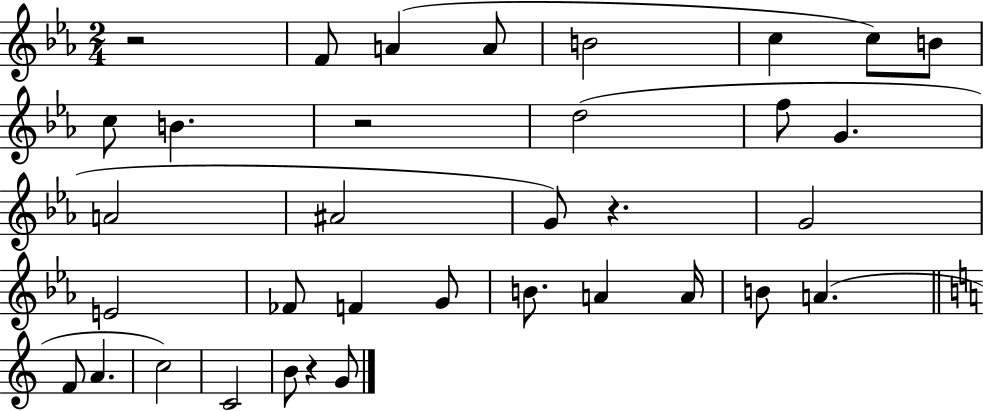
R/h F4/e A4/q A4/e B4/h C5/q C5/e B4/e C5/e B4/q. R/h D5/h F5/e G4/q. A4/h A#4/h G4/e R/q. G4/h E4/h Fb4/e F4/q G4/e B4/e. A4/q A4/s B4/e A4/q. F4/e A4/q. C5/h C4/h B4/e R/q G4/e